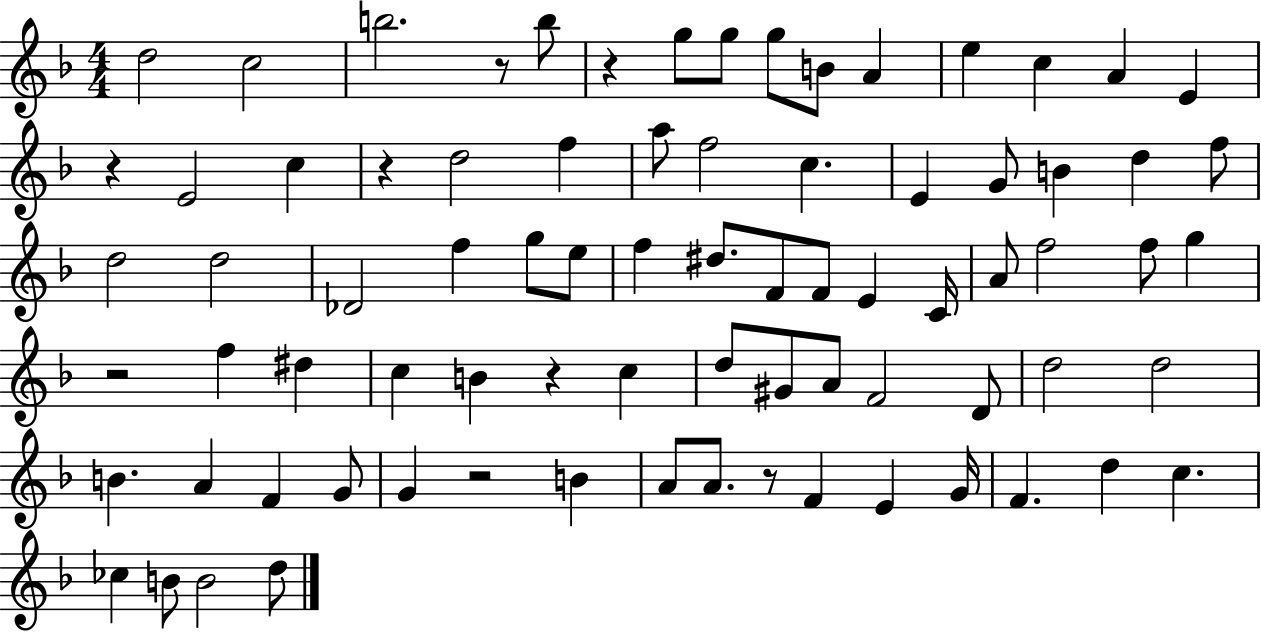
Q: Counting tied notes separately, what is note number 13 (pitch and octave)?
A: E4